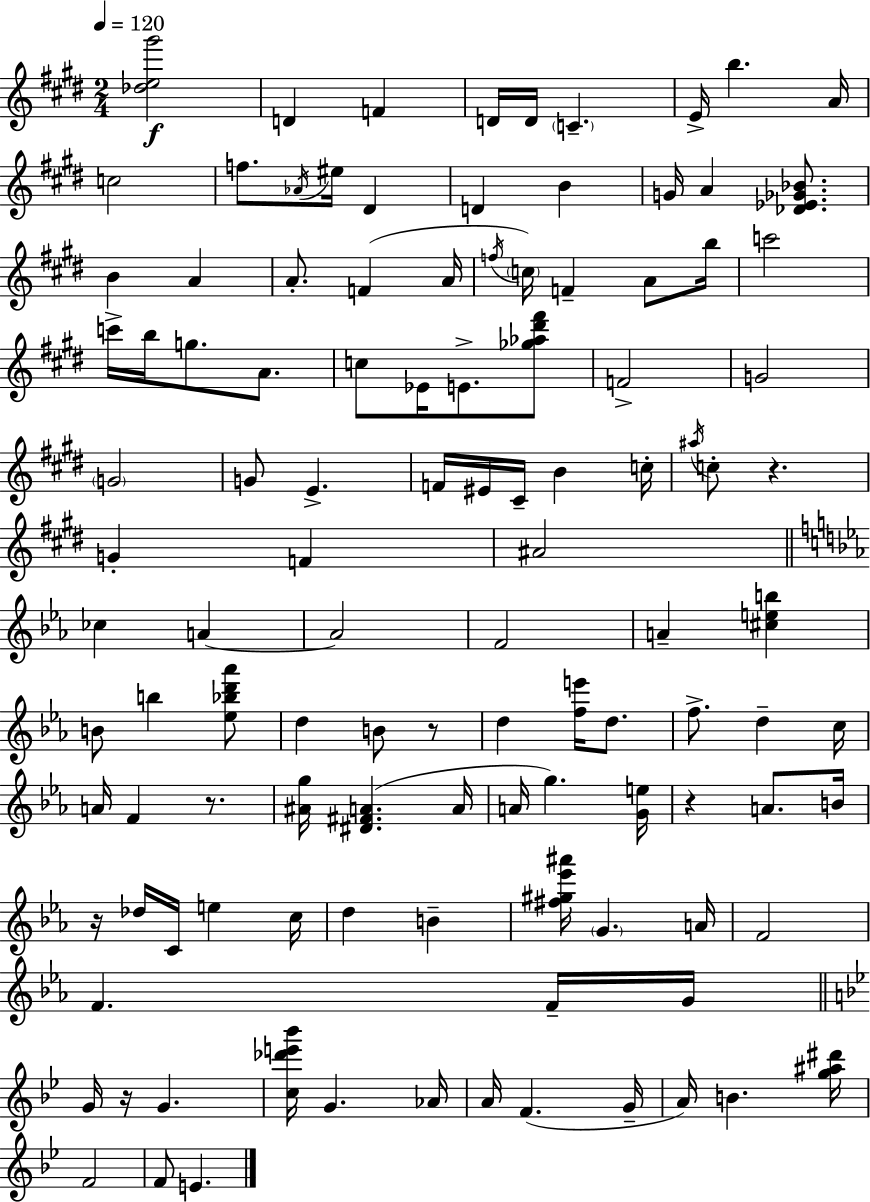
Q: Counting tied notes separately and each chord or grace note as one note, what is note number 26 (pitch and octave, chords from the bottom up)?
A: C5